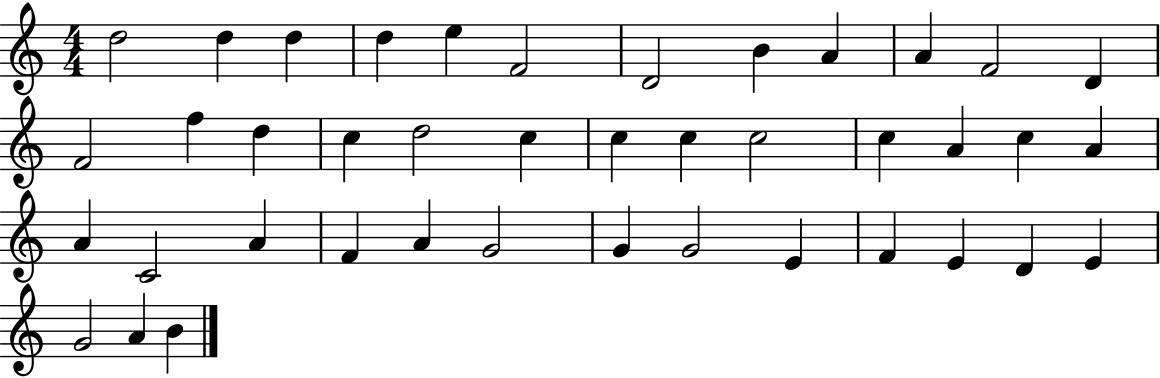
X:1
T:
M:4/4
L:1/8
K:C
d4 d2 d2 | d2 e2 F4 | D4 B2 A2 | A2 F4 D2 |
F4 f2 d2 | c2 d4 c2 | c2 c2 c4 | c2 A2 c2 A2 |
A2 C4 A2 | F2 A2 G4 | G2 G4 E2 | F2 E2 D2 E2 |
G4 A2 B2 |]